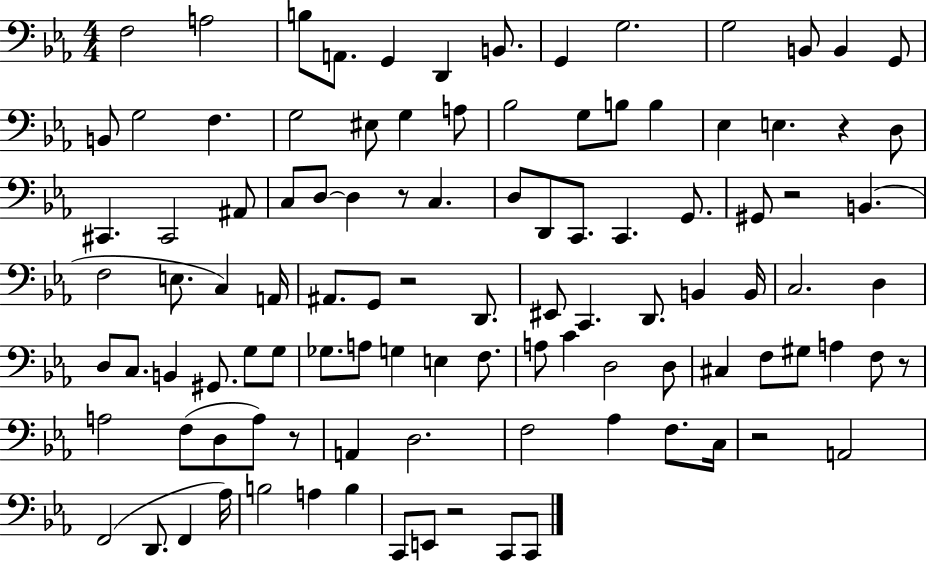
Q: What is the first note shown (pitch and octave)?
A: F3